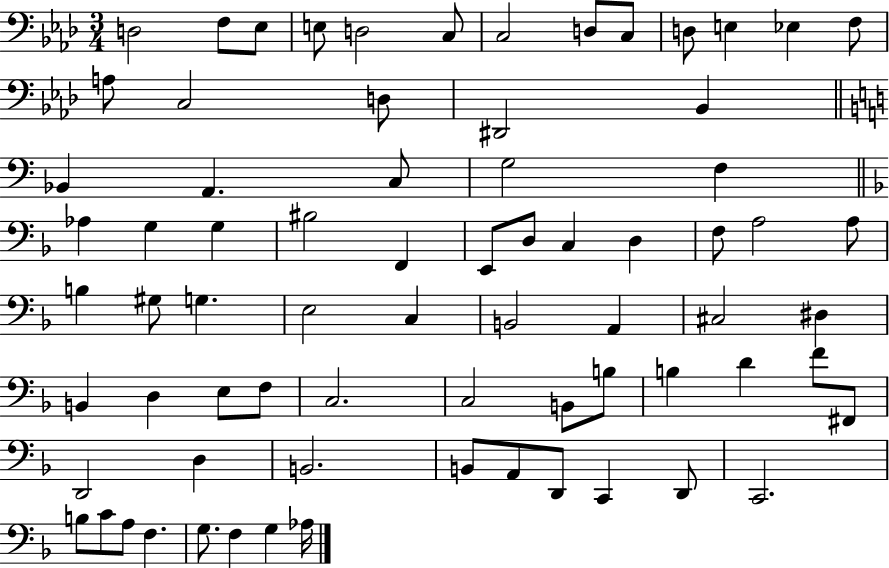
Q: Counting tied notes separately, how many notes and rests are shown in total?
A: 73